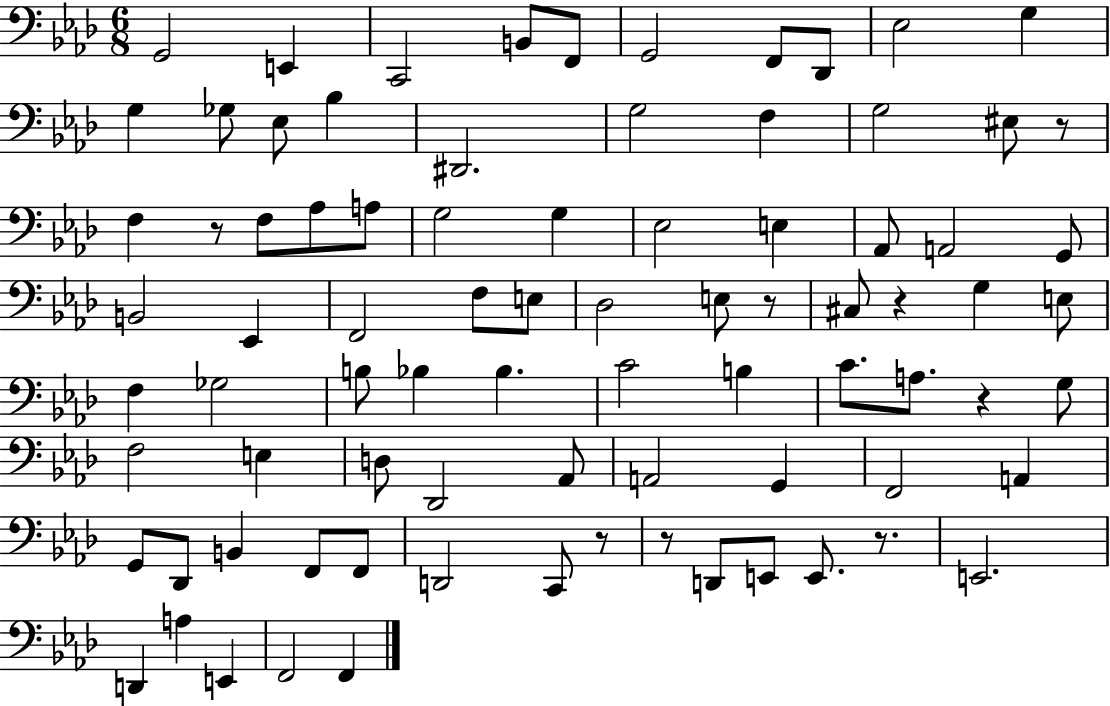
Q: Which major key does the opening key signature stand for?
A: Ab major